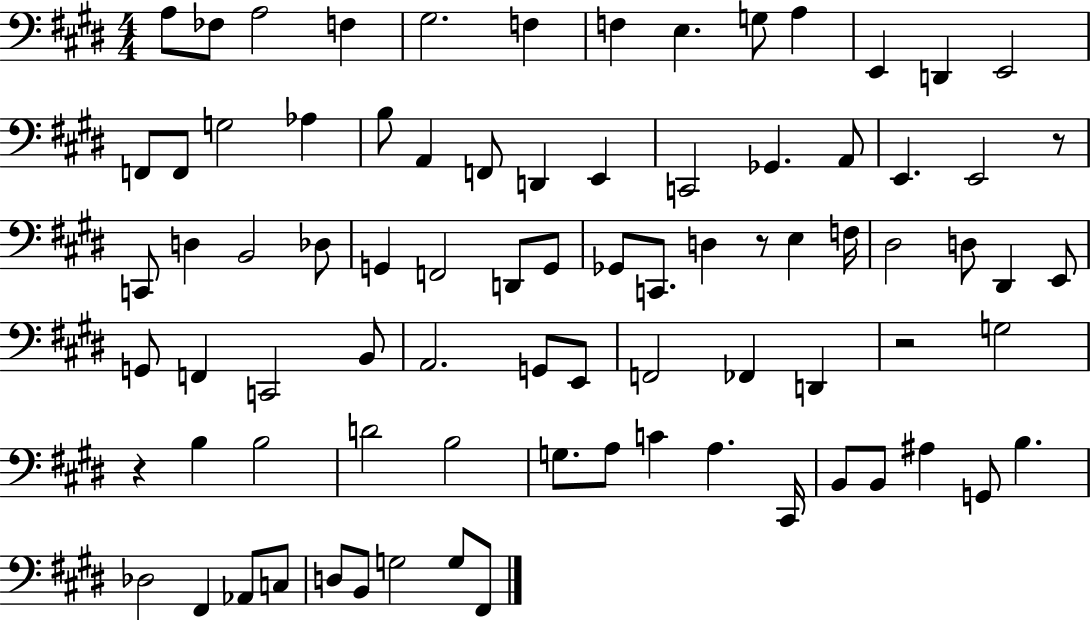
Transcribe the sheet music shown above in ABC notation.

X:1
T:
M:4/4
L:1/8
K:E clef=bass
A, _F, A,4 =F,2 | G,6 =F,2 | =F,2 E,3 =G, A,2 | E,,2 =D,,2 E,,4 |
=F,, =F,, =G,4 _A,2 | B, A,,2 =F,, =D,,2 E,,2 | =C,,4 _G,,3 A,, | E,,3 E,,4 z |
=C,, =D,2 B,,4 _D, | =G,,2 =F,,4 =D,, =G,, | _G,, =C,,3/2 =D,2 z E,2 =F,/2 | D,4 =D, ^D,,2 E,, |
=G,, =F,,2 =C,,4 B,, | A,,6 =G,, E,, | =F,,4 _F,,2 =D,,2 | z4 =G,4 |
z2 B,2 B,4 | =D4 B,4 | =G,3/2 A, =C2 A,3 ^C,,/2 | B,, B,, ^A,2 =G,, B,3 |
_D,4 F,,2 _A,, =C, | =D, B,, =G,4 =G, F,, |]